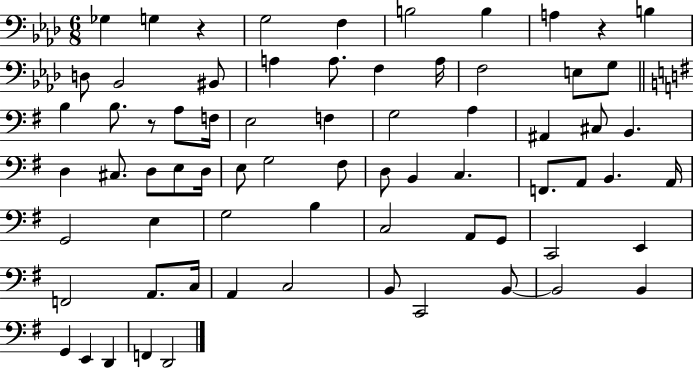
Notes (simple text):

Gb3/q G3/q R/q G3/h F3/q B3/h B3/q A3/q R/q B3/q D3/e Bb2/h B#2/e A3/q A3/e. F3/q A3/s F3/h E3/e G3/e B3/q B3/e. R/e A3/e F3/s E3/h F3/q G3/h A3/q A#2/q C#3/e B2/q. D3/q C#3/e. D3/e E3/e D3/s E3/e G3/h F#3/e D3/e B2/q C3/q. F2/e. A2/e B2/q. A2/s G2/h E3/q G3/h B3/q C3/h A2/e G2/e C2/h E2/q F2/h A2/e. C3/s A2/q C3/h B2/e C2/h B2/e B2/h B2/q G2/q E2/q D2/q F2/q D2/h